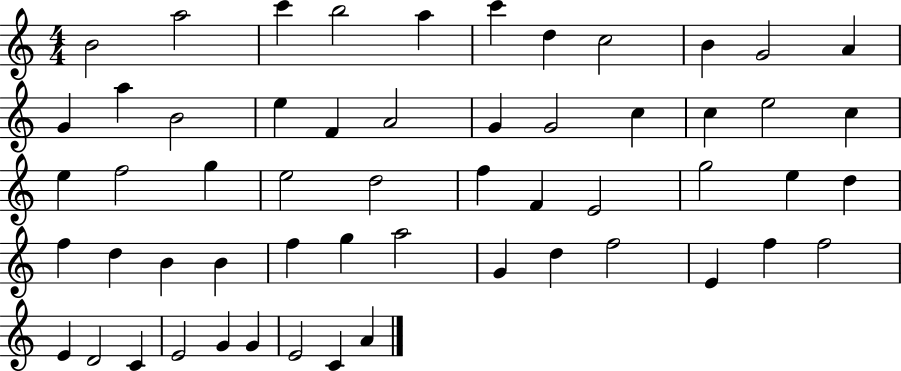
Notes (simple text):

B4/h A5/h C6/q B5/h A5/q C6/q D5/q C5/h B4/q G4/h A4/q G4/q A5/q B4/h E5/q F4/q A4/h G4/q G4/h C5/q C5/q E5/h C5/q E5/q F5/h G5/q E5/h D5/h F5/q F4/q E4/h G5/h E5/q D5/q F5/q D5/q B4/q B4/q F5/q G5/q A5/h G4/q D5/q F5/h E4/q F5/q F5/h E4/q D4/h C4/q E4/h G4/q G4/q E4/h C4/q A4/q